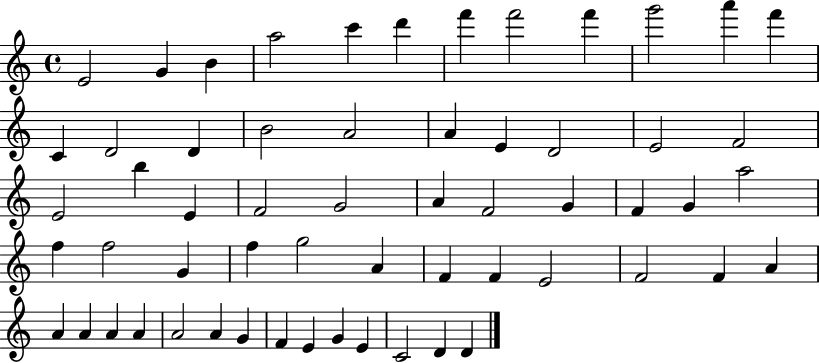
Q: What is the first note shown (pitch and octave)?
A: E4